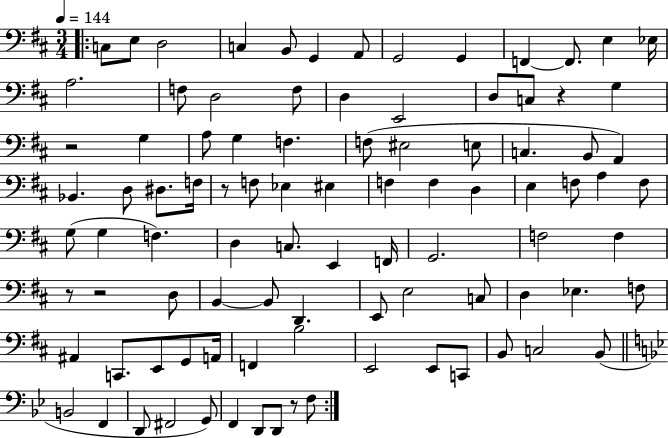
X:1
T:
M:3/4
L:1/8
Q:1/4=144
K:D clef=bass
|: =C, E, D,4 | =C,2 B,, G,,2 A,, | G,,4 G,,2 | =F,,2- =F,,3/2 E,2 _E,/2 |
A,6 | =F, D,4 =F, | D,2 E,,4 | D, =C, z2 G,2 |
z4 G,2 | A, G,2 =F,3 | (=F, ^E,4 =E, | =C,3 B,, A,,2) |
_B,,3 D, ^D,3/2 =F,/2 | z =F, _E,2 ^E,2 | =F,2 =F,2 D,2 | E,2 =F, A,2 =F, |
(G, G,2 =F,3) | D,2 =C,3/2 E,,2 =F,,/2 | G,,6 | =F,4 =F,2 |
z z4 D, | B,,2- B,, D,,3 | E,, E,4 =C, | D,2 _E,3 =F, |
^A,,2 =C,,3/2 E,, G,, =A,,/2 | =F,,2 B,4 | E,,4 E,, =C,, | B,, =C,4 (B,, ||
K:Bb clef=bass
=B,,4 F,,2 | D,, ^F,,4 G,,) | F,,2 D,, D,, z F, :|